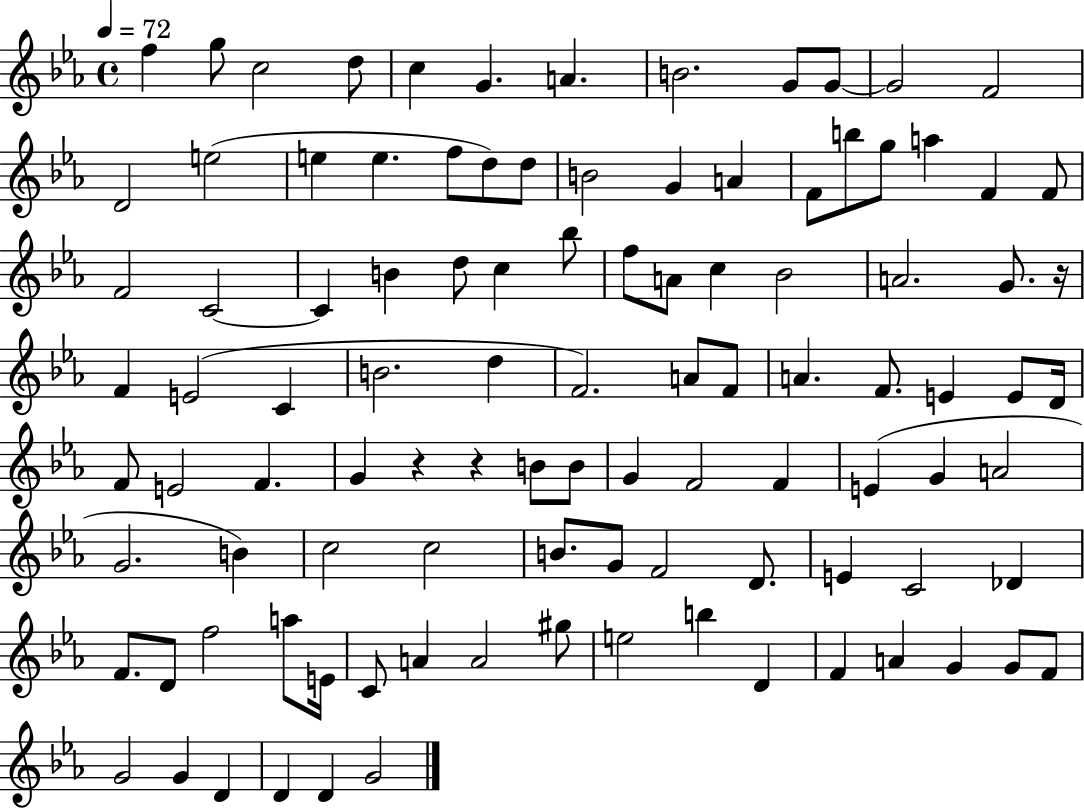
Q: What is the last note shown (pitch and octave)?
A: G4